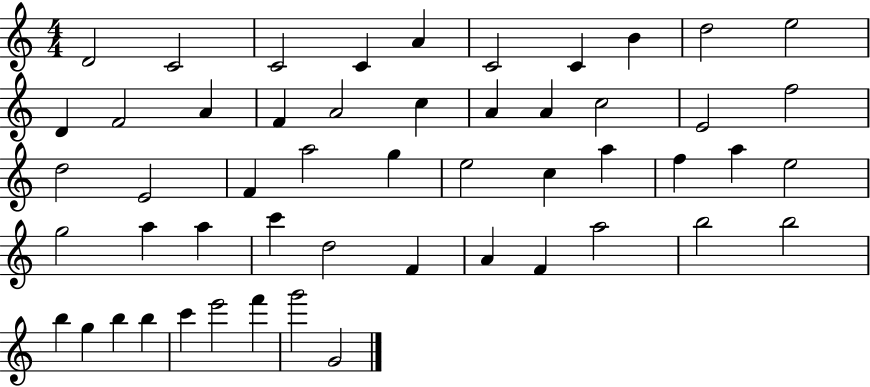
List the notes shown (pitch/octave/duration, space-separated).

D4/h C4/h C4/h C4/q A4/q C4/h C4/q B4/q D5/h E5/h D4/q F4/h A4/q F4/q A4/h C5/q A4/q A4/q C5/h E4/h F5/h D5/h E4/h F4/q A5/h G5/q E5/h C5/q A5/q F5/q A5/q E5/h G5/h A5/q A5/q C6/q D5/h F4/q A4/q F4/q A5/h B5/h B5/h B5/q G5/q B5/q B5/q C6/q E6/h F6/q G6/h G4/h